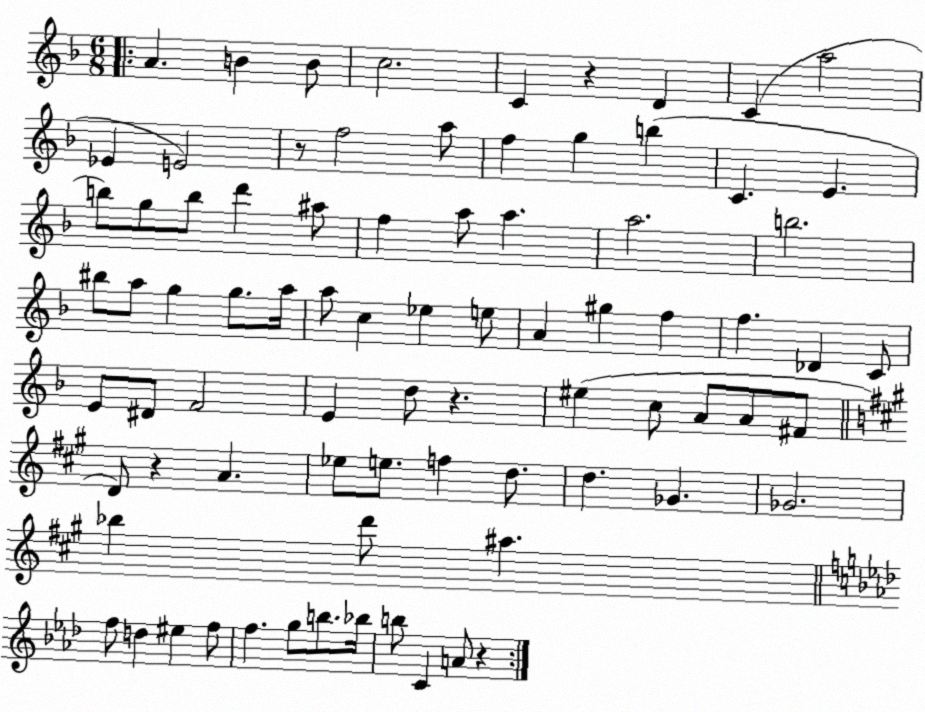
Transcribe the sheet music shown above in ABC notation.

X:1
T:
M:6/8
L:1/8
K:F
|: A3 =B2 =B | c6 | C2 z2 D2 | (C2 a4 |
_E2 =E4) | z f4 a | f2 g2 (=b2 | C3 E3 |
=b) g =b d'2 ^a | f2 a a3 | a6 | =b6 |
^b a g2 g3/2 a/2 | a c2 _e2 =e | A2 ^g2 f2 | f3 _D2 C |
E ^D F4 | E2 d z3 | (^e2 c A A ^F ||
K:A
D) z2 A3 | _e =e3/2 =f2 d3/2 | d3 _G3 | _G6 |
_b2 d' ^a3 ||
K:Ab
f =d2 ^e2 f | f3 g =b3/2 _b/2 | =b C2 =A z2 :|